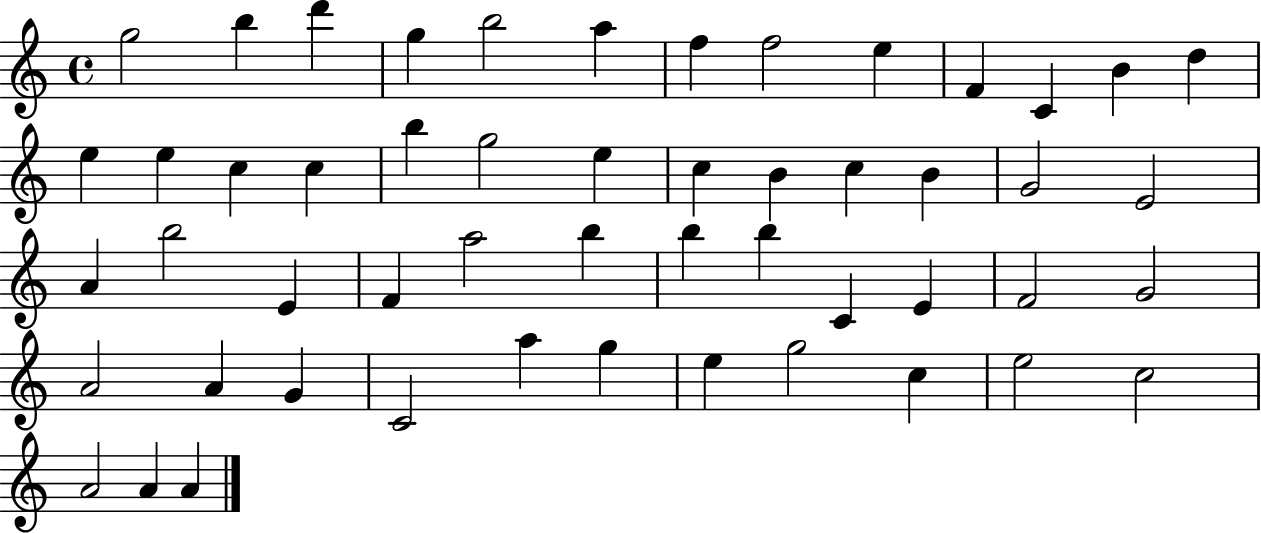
G5/h B5/q D6/q G5/q B5/h A5/q F5/q F5/h E5/q F4/q C4/q B4/q D5/q E5/q E5/q C5/q C5/q B5/q G5/h E5/q C5/q B4/q C5/q B4/q G4/h E4/h A4/q B5/h E4/q F4/q A5/h B5/q B5/q B5/q C4/q E4/q F4/h G4/h A4/h A4/q G4/q C4/h A5/q G5/q E5/q G5/h C5/q E5/h C5/h A4/h A4/q A4/q